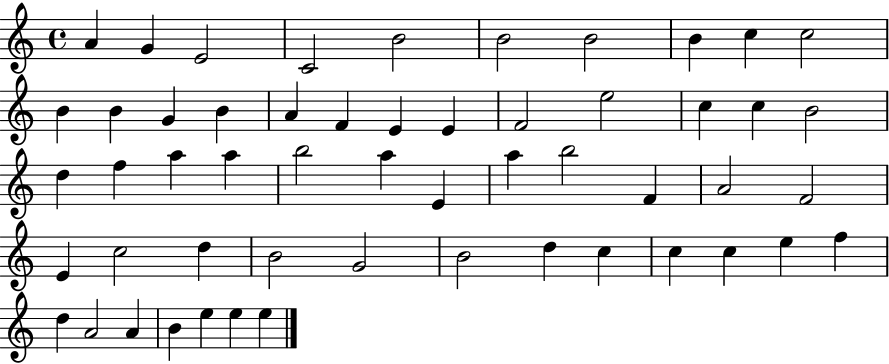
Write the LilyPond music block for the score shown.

{
  \clef treble
  \time 4/4
  \defaultTimeSignature
  \key c \major
  a'4 g'4 e'2 | c'2 b'2 | b'2 b'2 | b'4 c''4 c''2 | \break b'4 b'4 g'4 b'4 | a'4 f'4 e'4 e'4 | f'2 e''2 | c''4 c''4 b'2 | \break d''4 f''4 a''4 a''4 | b''2 a''4 e'4 | a''4 b''2 f'4 | a'2 f'2 | \break e'4 c''2 d''4 | b'2 g'2 | b'2 d''4 c''4 | c''4 c''4 e''4 f''4 | \break d''4 a'2 a'4 | b'4 e''4 e''4 e''4 | \bar "|."
}